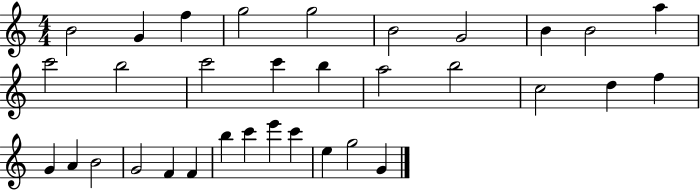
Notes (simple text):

B4/h G4/q F5/q G5/h G5/h B4/h G4/h B4/q B4/h A5/q C6/h B5/h C6/h C6/q B5/q A5/h B5/h C5/h D5/q F5/q G4/q A4/q B4/h G4/h F4/q F4/q B5/q C6/q E6/q C6/q E5/q G5/h G4/q